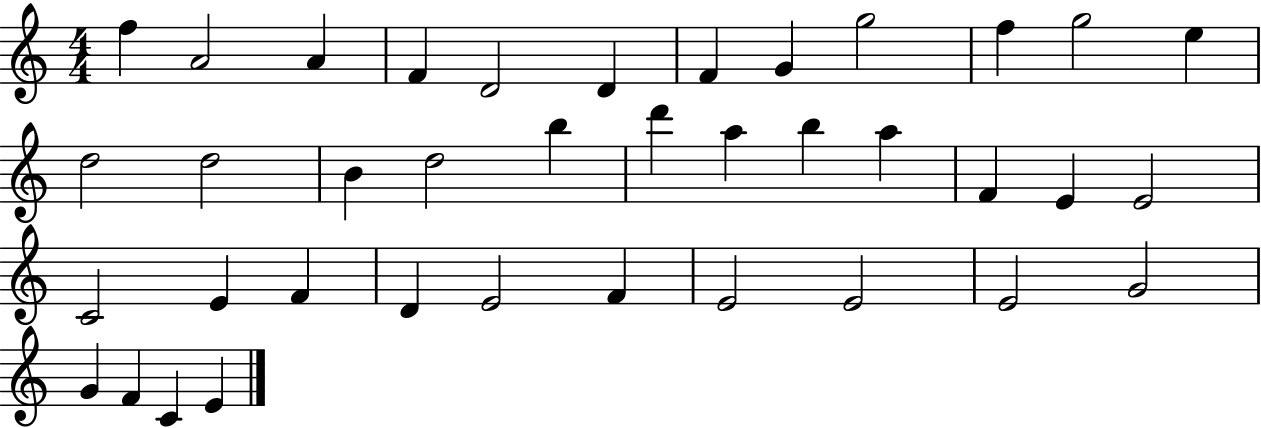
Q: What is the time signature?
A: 4/4